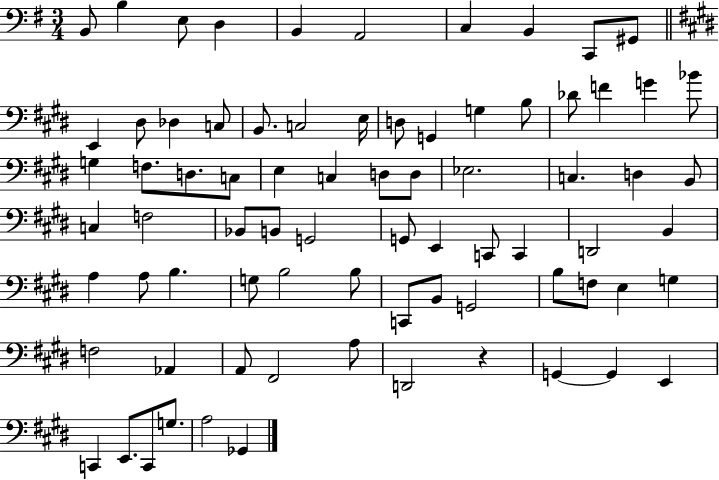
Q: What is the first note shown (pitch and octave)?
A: B2